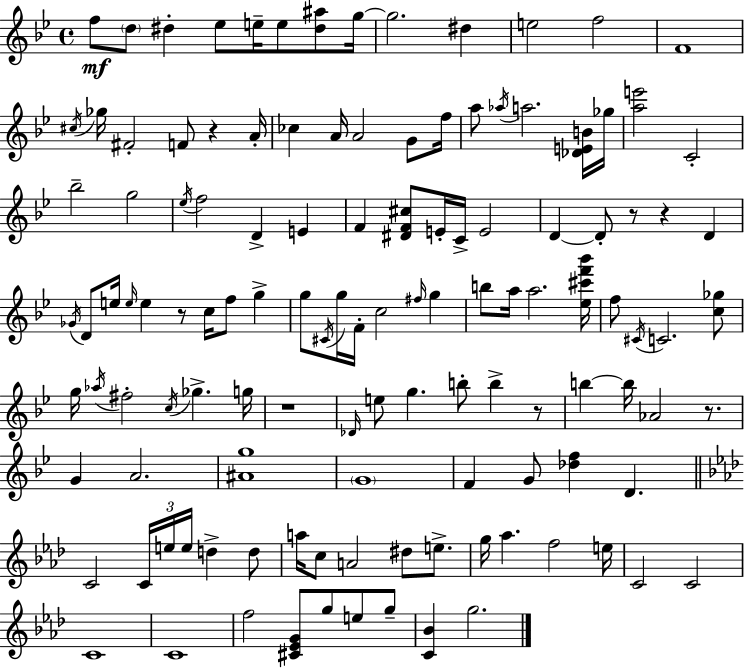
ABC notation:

X:1
T:
M:C
L:1/8
K:Bb
!mf!f d .^d2 e !tenuto!=e/2 =e [^d^a] g/2- | g6 ^d2 | =e4 f4 | F8 |
{/^c/2} _g/2 .^F4 =F z2 .A/2 | _c2 A/2 A4 G f/2 | a {/_a/2} =a6 [_D=E=B]/2 _g/2 | [a=e']4 .C4 |
!tenuto!b4 g4 | {/e/2} f4 !accent!D2 =E2 | F2 [^DF^c] .=E/2 !accent!=C/2 =E4 | D2- .D z z2 D2 |
{/_G/2} D =e/2 {=e/2} =e2 z c/2 f !accent!=g2 | g {/^C/2} g/2 .F/2 =c4 {^f/2} g2 | =b a/2 a6 [e^c'f'_b']/2 | f {/^C/2} =C6 [=c_g] |
g/2 {/_a/2} .^f4 {/c/2} !accent!_g3 =g/2 | z8 | {_D/2} =e g3 .=b !accent!=b2 z | =b2- =b/2 _A4 z3/2 |
G2 A6 | [^Ag]8 | G8 | F2 G [_df]2 =D3 ||
K:Ab
C4 (3C/2 =e/2 =e/2 !accent!=d2 =d | =a/2 c =A4 ^d !accent!=e3/2 | g/2 a3 f4 =e/2 | C4 C4 |
C8 | C8 | f4 [^CEG] g =e !tenuto!g | [CB]2 g6 |]